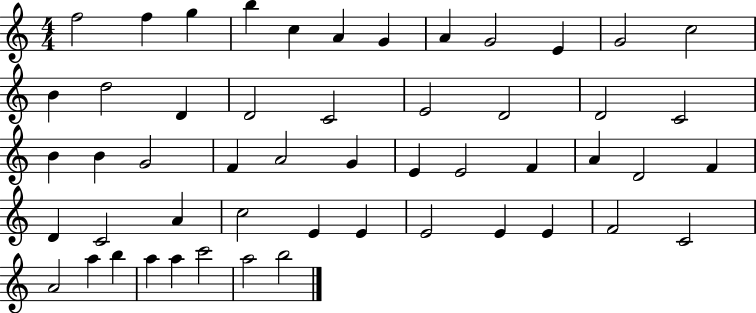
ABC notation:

X:1
T:
M:4/4
L:1/8
K:C
f4 f2 g2 | b2 c2 A2 G2 | A2 G4 E2 | G4 c4 |
B2 d4 D2 | D4 C4 | E4 D4 | D4 C4 |
B2 B2 G4 | F2 A4 G2 | E2 E4 F2 | A2 D4 F2 |
D2 C4 A2 | c4 E2 E2 | E4 E2 E2 | F4 C4 |
A4 a2 b2 | a2 a2 c'4 | a4 b4 |]